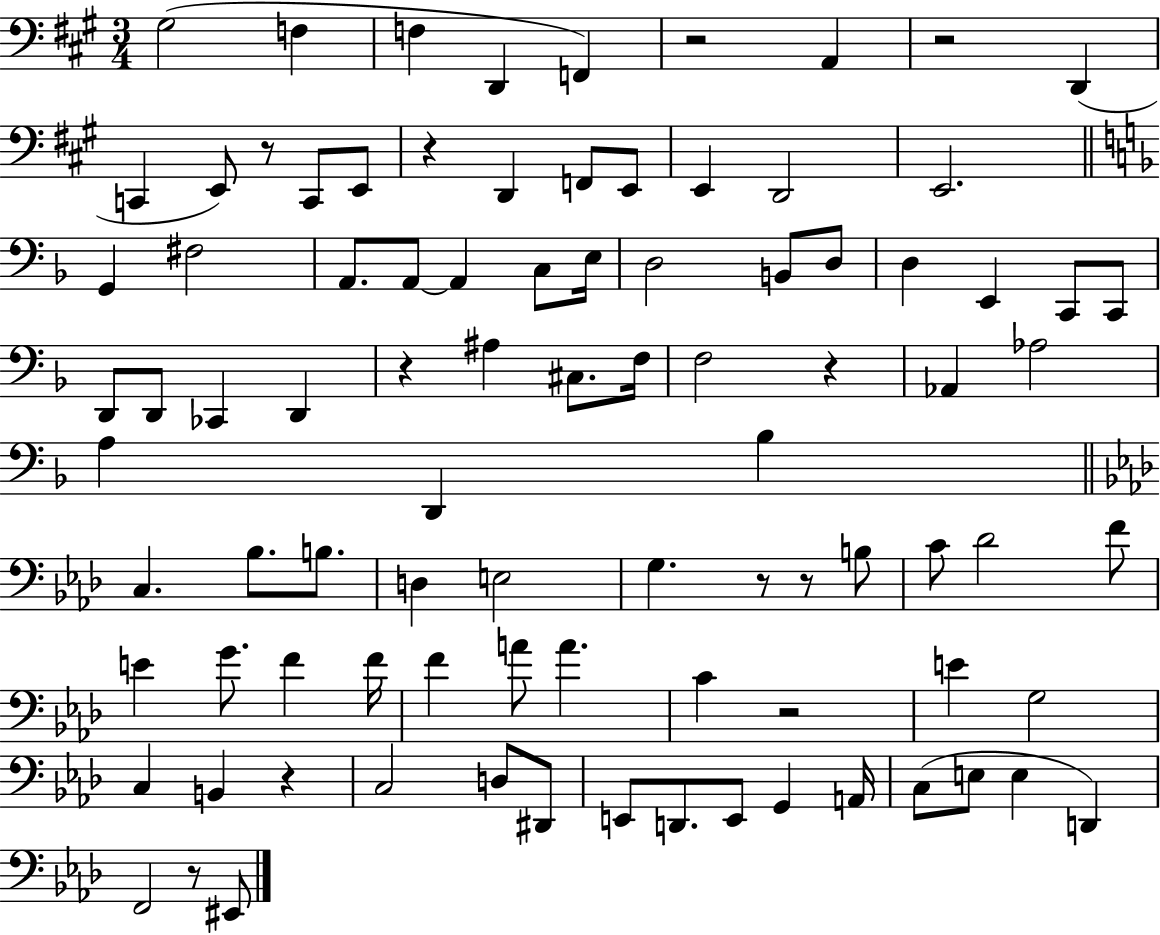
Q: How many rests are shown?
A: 11